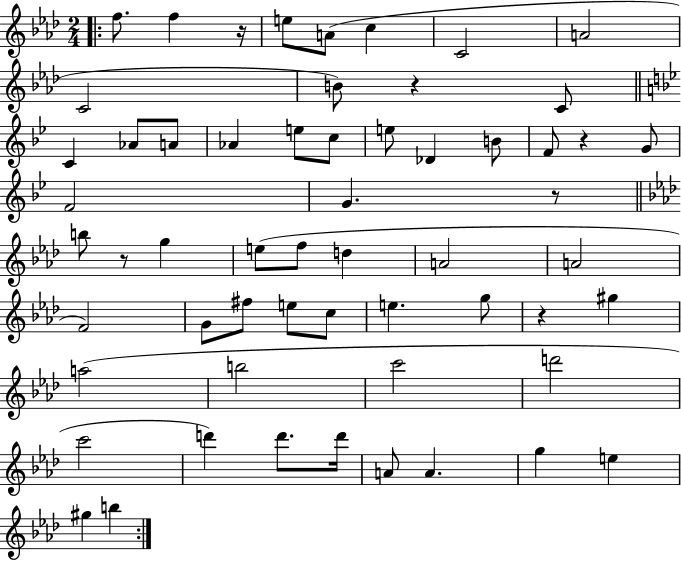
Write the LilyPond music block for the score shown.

{
  \clef treble
  \numericTimeSignature
  \time 2/4
  \key aes \major
  \repeat volta 2 { \bar ".|:" f''8. f''4 r16 | e''8 a'8( c''4 | c'2 | a'2 | \break c'2 | b'8) r4 c'8 | \bar "||" \break \key bes \major c'4 aes'8 a'8 | aes'4 e''8 c''8 | e''8 des'4 b'8 | f'8 r4 g'8 | \break f'2 | g'4. r8 | \bar "||" \break \key f \minor b''8 r8 g''4 | e''8( f''8 d''4 | a'2 | a'2 | \break f'2) | g'8 fis''8 e''8 c''8 | e''4. g''8 | r4 gis''4 | \break a''2( | b''2 | c'''2 | d'''2 | \break c'''2 | d'''4) d'''8. d'''16 | a'8 a'4. | g''4 e''4 | \break gis''4 b''4 | }
}